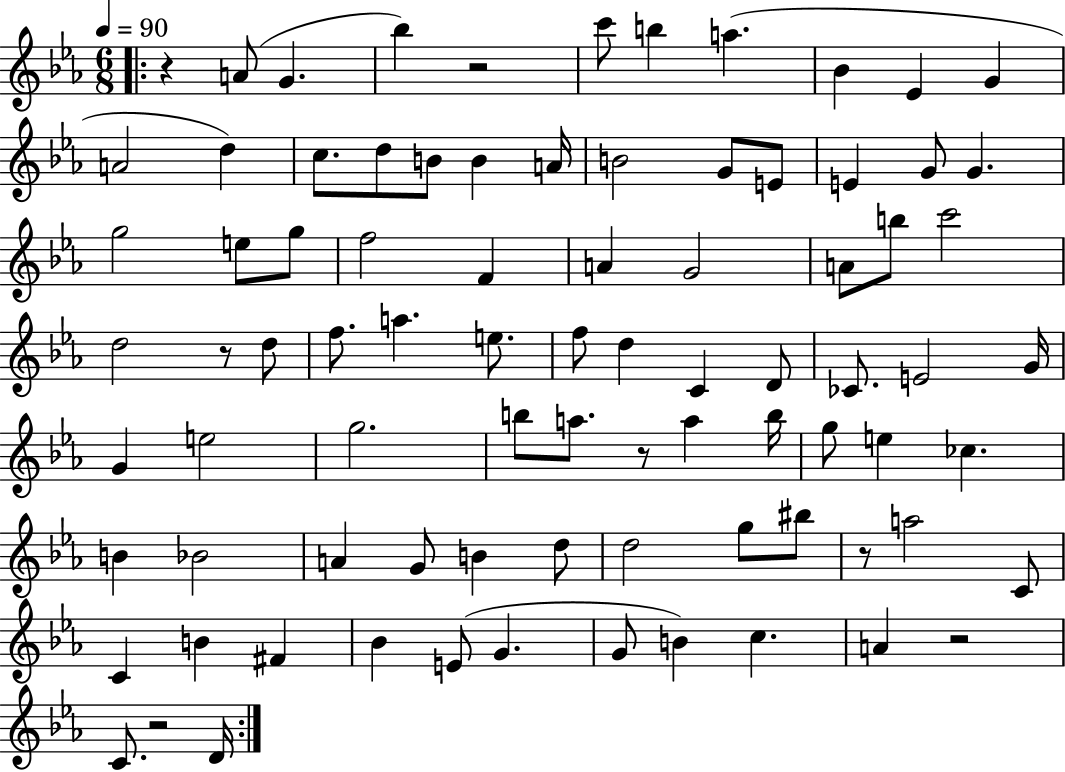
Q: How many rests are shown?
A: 7